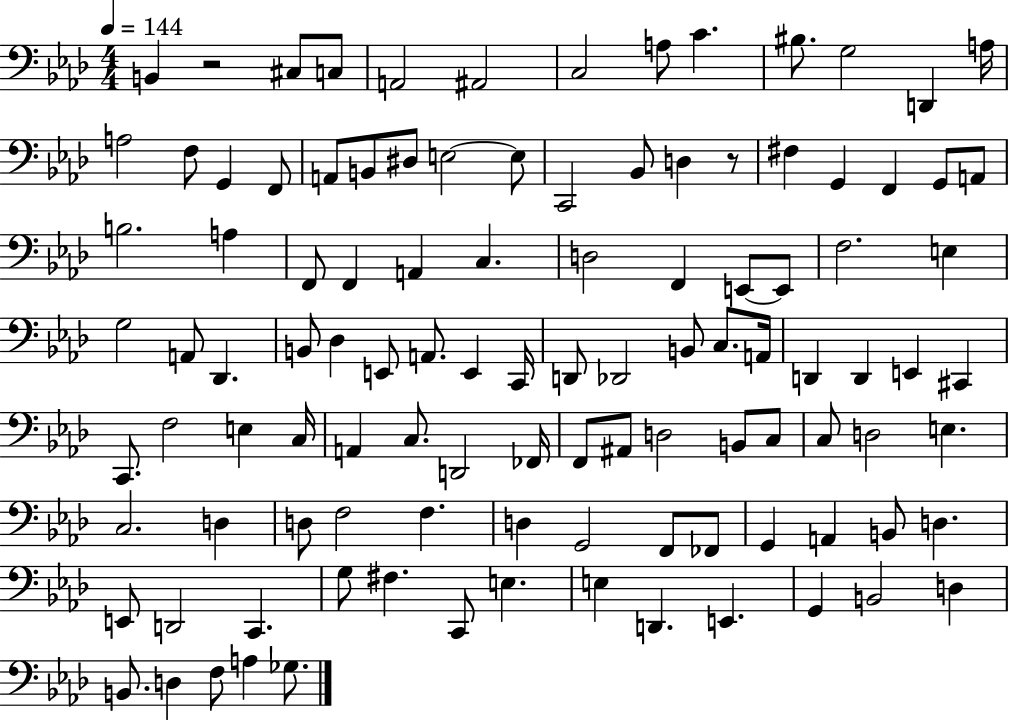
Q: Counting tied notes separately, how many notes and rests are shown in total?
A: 108